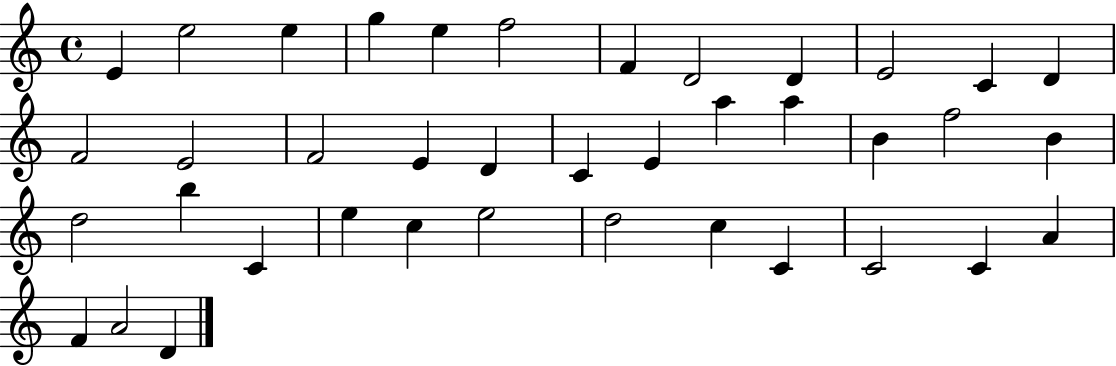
E4/q E5/h E5/q G5/q E5/q F5/h F4/q D4/h D4/q E4/h C4/q D4/q F4/h E4/h F4/h E4/q D4/q C4/q E4/q A5/q A5/q B4/q F5/h B4/q D5/h B5/q C4/q E5/q C5/q E5/h D5/h C5/q C4/q C4/h C4/q A4/q F4/q A4/h D4/q